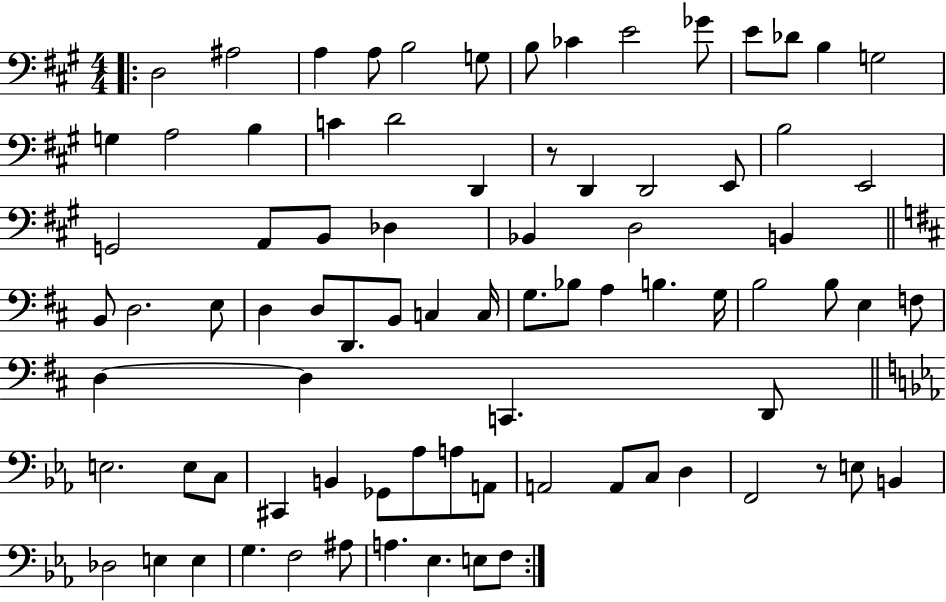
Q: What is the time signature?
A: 4/4